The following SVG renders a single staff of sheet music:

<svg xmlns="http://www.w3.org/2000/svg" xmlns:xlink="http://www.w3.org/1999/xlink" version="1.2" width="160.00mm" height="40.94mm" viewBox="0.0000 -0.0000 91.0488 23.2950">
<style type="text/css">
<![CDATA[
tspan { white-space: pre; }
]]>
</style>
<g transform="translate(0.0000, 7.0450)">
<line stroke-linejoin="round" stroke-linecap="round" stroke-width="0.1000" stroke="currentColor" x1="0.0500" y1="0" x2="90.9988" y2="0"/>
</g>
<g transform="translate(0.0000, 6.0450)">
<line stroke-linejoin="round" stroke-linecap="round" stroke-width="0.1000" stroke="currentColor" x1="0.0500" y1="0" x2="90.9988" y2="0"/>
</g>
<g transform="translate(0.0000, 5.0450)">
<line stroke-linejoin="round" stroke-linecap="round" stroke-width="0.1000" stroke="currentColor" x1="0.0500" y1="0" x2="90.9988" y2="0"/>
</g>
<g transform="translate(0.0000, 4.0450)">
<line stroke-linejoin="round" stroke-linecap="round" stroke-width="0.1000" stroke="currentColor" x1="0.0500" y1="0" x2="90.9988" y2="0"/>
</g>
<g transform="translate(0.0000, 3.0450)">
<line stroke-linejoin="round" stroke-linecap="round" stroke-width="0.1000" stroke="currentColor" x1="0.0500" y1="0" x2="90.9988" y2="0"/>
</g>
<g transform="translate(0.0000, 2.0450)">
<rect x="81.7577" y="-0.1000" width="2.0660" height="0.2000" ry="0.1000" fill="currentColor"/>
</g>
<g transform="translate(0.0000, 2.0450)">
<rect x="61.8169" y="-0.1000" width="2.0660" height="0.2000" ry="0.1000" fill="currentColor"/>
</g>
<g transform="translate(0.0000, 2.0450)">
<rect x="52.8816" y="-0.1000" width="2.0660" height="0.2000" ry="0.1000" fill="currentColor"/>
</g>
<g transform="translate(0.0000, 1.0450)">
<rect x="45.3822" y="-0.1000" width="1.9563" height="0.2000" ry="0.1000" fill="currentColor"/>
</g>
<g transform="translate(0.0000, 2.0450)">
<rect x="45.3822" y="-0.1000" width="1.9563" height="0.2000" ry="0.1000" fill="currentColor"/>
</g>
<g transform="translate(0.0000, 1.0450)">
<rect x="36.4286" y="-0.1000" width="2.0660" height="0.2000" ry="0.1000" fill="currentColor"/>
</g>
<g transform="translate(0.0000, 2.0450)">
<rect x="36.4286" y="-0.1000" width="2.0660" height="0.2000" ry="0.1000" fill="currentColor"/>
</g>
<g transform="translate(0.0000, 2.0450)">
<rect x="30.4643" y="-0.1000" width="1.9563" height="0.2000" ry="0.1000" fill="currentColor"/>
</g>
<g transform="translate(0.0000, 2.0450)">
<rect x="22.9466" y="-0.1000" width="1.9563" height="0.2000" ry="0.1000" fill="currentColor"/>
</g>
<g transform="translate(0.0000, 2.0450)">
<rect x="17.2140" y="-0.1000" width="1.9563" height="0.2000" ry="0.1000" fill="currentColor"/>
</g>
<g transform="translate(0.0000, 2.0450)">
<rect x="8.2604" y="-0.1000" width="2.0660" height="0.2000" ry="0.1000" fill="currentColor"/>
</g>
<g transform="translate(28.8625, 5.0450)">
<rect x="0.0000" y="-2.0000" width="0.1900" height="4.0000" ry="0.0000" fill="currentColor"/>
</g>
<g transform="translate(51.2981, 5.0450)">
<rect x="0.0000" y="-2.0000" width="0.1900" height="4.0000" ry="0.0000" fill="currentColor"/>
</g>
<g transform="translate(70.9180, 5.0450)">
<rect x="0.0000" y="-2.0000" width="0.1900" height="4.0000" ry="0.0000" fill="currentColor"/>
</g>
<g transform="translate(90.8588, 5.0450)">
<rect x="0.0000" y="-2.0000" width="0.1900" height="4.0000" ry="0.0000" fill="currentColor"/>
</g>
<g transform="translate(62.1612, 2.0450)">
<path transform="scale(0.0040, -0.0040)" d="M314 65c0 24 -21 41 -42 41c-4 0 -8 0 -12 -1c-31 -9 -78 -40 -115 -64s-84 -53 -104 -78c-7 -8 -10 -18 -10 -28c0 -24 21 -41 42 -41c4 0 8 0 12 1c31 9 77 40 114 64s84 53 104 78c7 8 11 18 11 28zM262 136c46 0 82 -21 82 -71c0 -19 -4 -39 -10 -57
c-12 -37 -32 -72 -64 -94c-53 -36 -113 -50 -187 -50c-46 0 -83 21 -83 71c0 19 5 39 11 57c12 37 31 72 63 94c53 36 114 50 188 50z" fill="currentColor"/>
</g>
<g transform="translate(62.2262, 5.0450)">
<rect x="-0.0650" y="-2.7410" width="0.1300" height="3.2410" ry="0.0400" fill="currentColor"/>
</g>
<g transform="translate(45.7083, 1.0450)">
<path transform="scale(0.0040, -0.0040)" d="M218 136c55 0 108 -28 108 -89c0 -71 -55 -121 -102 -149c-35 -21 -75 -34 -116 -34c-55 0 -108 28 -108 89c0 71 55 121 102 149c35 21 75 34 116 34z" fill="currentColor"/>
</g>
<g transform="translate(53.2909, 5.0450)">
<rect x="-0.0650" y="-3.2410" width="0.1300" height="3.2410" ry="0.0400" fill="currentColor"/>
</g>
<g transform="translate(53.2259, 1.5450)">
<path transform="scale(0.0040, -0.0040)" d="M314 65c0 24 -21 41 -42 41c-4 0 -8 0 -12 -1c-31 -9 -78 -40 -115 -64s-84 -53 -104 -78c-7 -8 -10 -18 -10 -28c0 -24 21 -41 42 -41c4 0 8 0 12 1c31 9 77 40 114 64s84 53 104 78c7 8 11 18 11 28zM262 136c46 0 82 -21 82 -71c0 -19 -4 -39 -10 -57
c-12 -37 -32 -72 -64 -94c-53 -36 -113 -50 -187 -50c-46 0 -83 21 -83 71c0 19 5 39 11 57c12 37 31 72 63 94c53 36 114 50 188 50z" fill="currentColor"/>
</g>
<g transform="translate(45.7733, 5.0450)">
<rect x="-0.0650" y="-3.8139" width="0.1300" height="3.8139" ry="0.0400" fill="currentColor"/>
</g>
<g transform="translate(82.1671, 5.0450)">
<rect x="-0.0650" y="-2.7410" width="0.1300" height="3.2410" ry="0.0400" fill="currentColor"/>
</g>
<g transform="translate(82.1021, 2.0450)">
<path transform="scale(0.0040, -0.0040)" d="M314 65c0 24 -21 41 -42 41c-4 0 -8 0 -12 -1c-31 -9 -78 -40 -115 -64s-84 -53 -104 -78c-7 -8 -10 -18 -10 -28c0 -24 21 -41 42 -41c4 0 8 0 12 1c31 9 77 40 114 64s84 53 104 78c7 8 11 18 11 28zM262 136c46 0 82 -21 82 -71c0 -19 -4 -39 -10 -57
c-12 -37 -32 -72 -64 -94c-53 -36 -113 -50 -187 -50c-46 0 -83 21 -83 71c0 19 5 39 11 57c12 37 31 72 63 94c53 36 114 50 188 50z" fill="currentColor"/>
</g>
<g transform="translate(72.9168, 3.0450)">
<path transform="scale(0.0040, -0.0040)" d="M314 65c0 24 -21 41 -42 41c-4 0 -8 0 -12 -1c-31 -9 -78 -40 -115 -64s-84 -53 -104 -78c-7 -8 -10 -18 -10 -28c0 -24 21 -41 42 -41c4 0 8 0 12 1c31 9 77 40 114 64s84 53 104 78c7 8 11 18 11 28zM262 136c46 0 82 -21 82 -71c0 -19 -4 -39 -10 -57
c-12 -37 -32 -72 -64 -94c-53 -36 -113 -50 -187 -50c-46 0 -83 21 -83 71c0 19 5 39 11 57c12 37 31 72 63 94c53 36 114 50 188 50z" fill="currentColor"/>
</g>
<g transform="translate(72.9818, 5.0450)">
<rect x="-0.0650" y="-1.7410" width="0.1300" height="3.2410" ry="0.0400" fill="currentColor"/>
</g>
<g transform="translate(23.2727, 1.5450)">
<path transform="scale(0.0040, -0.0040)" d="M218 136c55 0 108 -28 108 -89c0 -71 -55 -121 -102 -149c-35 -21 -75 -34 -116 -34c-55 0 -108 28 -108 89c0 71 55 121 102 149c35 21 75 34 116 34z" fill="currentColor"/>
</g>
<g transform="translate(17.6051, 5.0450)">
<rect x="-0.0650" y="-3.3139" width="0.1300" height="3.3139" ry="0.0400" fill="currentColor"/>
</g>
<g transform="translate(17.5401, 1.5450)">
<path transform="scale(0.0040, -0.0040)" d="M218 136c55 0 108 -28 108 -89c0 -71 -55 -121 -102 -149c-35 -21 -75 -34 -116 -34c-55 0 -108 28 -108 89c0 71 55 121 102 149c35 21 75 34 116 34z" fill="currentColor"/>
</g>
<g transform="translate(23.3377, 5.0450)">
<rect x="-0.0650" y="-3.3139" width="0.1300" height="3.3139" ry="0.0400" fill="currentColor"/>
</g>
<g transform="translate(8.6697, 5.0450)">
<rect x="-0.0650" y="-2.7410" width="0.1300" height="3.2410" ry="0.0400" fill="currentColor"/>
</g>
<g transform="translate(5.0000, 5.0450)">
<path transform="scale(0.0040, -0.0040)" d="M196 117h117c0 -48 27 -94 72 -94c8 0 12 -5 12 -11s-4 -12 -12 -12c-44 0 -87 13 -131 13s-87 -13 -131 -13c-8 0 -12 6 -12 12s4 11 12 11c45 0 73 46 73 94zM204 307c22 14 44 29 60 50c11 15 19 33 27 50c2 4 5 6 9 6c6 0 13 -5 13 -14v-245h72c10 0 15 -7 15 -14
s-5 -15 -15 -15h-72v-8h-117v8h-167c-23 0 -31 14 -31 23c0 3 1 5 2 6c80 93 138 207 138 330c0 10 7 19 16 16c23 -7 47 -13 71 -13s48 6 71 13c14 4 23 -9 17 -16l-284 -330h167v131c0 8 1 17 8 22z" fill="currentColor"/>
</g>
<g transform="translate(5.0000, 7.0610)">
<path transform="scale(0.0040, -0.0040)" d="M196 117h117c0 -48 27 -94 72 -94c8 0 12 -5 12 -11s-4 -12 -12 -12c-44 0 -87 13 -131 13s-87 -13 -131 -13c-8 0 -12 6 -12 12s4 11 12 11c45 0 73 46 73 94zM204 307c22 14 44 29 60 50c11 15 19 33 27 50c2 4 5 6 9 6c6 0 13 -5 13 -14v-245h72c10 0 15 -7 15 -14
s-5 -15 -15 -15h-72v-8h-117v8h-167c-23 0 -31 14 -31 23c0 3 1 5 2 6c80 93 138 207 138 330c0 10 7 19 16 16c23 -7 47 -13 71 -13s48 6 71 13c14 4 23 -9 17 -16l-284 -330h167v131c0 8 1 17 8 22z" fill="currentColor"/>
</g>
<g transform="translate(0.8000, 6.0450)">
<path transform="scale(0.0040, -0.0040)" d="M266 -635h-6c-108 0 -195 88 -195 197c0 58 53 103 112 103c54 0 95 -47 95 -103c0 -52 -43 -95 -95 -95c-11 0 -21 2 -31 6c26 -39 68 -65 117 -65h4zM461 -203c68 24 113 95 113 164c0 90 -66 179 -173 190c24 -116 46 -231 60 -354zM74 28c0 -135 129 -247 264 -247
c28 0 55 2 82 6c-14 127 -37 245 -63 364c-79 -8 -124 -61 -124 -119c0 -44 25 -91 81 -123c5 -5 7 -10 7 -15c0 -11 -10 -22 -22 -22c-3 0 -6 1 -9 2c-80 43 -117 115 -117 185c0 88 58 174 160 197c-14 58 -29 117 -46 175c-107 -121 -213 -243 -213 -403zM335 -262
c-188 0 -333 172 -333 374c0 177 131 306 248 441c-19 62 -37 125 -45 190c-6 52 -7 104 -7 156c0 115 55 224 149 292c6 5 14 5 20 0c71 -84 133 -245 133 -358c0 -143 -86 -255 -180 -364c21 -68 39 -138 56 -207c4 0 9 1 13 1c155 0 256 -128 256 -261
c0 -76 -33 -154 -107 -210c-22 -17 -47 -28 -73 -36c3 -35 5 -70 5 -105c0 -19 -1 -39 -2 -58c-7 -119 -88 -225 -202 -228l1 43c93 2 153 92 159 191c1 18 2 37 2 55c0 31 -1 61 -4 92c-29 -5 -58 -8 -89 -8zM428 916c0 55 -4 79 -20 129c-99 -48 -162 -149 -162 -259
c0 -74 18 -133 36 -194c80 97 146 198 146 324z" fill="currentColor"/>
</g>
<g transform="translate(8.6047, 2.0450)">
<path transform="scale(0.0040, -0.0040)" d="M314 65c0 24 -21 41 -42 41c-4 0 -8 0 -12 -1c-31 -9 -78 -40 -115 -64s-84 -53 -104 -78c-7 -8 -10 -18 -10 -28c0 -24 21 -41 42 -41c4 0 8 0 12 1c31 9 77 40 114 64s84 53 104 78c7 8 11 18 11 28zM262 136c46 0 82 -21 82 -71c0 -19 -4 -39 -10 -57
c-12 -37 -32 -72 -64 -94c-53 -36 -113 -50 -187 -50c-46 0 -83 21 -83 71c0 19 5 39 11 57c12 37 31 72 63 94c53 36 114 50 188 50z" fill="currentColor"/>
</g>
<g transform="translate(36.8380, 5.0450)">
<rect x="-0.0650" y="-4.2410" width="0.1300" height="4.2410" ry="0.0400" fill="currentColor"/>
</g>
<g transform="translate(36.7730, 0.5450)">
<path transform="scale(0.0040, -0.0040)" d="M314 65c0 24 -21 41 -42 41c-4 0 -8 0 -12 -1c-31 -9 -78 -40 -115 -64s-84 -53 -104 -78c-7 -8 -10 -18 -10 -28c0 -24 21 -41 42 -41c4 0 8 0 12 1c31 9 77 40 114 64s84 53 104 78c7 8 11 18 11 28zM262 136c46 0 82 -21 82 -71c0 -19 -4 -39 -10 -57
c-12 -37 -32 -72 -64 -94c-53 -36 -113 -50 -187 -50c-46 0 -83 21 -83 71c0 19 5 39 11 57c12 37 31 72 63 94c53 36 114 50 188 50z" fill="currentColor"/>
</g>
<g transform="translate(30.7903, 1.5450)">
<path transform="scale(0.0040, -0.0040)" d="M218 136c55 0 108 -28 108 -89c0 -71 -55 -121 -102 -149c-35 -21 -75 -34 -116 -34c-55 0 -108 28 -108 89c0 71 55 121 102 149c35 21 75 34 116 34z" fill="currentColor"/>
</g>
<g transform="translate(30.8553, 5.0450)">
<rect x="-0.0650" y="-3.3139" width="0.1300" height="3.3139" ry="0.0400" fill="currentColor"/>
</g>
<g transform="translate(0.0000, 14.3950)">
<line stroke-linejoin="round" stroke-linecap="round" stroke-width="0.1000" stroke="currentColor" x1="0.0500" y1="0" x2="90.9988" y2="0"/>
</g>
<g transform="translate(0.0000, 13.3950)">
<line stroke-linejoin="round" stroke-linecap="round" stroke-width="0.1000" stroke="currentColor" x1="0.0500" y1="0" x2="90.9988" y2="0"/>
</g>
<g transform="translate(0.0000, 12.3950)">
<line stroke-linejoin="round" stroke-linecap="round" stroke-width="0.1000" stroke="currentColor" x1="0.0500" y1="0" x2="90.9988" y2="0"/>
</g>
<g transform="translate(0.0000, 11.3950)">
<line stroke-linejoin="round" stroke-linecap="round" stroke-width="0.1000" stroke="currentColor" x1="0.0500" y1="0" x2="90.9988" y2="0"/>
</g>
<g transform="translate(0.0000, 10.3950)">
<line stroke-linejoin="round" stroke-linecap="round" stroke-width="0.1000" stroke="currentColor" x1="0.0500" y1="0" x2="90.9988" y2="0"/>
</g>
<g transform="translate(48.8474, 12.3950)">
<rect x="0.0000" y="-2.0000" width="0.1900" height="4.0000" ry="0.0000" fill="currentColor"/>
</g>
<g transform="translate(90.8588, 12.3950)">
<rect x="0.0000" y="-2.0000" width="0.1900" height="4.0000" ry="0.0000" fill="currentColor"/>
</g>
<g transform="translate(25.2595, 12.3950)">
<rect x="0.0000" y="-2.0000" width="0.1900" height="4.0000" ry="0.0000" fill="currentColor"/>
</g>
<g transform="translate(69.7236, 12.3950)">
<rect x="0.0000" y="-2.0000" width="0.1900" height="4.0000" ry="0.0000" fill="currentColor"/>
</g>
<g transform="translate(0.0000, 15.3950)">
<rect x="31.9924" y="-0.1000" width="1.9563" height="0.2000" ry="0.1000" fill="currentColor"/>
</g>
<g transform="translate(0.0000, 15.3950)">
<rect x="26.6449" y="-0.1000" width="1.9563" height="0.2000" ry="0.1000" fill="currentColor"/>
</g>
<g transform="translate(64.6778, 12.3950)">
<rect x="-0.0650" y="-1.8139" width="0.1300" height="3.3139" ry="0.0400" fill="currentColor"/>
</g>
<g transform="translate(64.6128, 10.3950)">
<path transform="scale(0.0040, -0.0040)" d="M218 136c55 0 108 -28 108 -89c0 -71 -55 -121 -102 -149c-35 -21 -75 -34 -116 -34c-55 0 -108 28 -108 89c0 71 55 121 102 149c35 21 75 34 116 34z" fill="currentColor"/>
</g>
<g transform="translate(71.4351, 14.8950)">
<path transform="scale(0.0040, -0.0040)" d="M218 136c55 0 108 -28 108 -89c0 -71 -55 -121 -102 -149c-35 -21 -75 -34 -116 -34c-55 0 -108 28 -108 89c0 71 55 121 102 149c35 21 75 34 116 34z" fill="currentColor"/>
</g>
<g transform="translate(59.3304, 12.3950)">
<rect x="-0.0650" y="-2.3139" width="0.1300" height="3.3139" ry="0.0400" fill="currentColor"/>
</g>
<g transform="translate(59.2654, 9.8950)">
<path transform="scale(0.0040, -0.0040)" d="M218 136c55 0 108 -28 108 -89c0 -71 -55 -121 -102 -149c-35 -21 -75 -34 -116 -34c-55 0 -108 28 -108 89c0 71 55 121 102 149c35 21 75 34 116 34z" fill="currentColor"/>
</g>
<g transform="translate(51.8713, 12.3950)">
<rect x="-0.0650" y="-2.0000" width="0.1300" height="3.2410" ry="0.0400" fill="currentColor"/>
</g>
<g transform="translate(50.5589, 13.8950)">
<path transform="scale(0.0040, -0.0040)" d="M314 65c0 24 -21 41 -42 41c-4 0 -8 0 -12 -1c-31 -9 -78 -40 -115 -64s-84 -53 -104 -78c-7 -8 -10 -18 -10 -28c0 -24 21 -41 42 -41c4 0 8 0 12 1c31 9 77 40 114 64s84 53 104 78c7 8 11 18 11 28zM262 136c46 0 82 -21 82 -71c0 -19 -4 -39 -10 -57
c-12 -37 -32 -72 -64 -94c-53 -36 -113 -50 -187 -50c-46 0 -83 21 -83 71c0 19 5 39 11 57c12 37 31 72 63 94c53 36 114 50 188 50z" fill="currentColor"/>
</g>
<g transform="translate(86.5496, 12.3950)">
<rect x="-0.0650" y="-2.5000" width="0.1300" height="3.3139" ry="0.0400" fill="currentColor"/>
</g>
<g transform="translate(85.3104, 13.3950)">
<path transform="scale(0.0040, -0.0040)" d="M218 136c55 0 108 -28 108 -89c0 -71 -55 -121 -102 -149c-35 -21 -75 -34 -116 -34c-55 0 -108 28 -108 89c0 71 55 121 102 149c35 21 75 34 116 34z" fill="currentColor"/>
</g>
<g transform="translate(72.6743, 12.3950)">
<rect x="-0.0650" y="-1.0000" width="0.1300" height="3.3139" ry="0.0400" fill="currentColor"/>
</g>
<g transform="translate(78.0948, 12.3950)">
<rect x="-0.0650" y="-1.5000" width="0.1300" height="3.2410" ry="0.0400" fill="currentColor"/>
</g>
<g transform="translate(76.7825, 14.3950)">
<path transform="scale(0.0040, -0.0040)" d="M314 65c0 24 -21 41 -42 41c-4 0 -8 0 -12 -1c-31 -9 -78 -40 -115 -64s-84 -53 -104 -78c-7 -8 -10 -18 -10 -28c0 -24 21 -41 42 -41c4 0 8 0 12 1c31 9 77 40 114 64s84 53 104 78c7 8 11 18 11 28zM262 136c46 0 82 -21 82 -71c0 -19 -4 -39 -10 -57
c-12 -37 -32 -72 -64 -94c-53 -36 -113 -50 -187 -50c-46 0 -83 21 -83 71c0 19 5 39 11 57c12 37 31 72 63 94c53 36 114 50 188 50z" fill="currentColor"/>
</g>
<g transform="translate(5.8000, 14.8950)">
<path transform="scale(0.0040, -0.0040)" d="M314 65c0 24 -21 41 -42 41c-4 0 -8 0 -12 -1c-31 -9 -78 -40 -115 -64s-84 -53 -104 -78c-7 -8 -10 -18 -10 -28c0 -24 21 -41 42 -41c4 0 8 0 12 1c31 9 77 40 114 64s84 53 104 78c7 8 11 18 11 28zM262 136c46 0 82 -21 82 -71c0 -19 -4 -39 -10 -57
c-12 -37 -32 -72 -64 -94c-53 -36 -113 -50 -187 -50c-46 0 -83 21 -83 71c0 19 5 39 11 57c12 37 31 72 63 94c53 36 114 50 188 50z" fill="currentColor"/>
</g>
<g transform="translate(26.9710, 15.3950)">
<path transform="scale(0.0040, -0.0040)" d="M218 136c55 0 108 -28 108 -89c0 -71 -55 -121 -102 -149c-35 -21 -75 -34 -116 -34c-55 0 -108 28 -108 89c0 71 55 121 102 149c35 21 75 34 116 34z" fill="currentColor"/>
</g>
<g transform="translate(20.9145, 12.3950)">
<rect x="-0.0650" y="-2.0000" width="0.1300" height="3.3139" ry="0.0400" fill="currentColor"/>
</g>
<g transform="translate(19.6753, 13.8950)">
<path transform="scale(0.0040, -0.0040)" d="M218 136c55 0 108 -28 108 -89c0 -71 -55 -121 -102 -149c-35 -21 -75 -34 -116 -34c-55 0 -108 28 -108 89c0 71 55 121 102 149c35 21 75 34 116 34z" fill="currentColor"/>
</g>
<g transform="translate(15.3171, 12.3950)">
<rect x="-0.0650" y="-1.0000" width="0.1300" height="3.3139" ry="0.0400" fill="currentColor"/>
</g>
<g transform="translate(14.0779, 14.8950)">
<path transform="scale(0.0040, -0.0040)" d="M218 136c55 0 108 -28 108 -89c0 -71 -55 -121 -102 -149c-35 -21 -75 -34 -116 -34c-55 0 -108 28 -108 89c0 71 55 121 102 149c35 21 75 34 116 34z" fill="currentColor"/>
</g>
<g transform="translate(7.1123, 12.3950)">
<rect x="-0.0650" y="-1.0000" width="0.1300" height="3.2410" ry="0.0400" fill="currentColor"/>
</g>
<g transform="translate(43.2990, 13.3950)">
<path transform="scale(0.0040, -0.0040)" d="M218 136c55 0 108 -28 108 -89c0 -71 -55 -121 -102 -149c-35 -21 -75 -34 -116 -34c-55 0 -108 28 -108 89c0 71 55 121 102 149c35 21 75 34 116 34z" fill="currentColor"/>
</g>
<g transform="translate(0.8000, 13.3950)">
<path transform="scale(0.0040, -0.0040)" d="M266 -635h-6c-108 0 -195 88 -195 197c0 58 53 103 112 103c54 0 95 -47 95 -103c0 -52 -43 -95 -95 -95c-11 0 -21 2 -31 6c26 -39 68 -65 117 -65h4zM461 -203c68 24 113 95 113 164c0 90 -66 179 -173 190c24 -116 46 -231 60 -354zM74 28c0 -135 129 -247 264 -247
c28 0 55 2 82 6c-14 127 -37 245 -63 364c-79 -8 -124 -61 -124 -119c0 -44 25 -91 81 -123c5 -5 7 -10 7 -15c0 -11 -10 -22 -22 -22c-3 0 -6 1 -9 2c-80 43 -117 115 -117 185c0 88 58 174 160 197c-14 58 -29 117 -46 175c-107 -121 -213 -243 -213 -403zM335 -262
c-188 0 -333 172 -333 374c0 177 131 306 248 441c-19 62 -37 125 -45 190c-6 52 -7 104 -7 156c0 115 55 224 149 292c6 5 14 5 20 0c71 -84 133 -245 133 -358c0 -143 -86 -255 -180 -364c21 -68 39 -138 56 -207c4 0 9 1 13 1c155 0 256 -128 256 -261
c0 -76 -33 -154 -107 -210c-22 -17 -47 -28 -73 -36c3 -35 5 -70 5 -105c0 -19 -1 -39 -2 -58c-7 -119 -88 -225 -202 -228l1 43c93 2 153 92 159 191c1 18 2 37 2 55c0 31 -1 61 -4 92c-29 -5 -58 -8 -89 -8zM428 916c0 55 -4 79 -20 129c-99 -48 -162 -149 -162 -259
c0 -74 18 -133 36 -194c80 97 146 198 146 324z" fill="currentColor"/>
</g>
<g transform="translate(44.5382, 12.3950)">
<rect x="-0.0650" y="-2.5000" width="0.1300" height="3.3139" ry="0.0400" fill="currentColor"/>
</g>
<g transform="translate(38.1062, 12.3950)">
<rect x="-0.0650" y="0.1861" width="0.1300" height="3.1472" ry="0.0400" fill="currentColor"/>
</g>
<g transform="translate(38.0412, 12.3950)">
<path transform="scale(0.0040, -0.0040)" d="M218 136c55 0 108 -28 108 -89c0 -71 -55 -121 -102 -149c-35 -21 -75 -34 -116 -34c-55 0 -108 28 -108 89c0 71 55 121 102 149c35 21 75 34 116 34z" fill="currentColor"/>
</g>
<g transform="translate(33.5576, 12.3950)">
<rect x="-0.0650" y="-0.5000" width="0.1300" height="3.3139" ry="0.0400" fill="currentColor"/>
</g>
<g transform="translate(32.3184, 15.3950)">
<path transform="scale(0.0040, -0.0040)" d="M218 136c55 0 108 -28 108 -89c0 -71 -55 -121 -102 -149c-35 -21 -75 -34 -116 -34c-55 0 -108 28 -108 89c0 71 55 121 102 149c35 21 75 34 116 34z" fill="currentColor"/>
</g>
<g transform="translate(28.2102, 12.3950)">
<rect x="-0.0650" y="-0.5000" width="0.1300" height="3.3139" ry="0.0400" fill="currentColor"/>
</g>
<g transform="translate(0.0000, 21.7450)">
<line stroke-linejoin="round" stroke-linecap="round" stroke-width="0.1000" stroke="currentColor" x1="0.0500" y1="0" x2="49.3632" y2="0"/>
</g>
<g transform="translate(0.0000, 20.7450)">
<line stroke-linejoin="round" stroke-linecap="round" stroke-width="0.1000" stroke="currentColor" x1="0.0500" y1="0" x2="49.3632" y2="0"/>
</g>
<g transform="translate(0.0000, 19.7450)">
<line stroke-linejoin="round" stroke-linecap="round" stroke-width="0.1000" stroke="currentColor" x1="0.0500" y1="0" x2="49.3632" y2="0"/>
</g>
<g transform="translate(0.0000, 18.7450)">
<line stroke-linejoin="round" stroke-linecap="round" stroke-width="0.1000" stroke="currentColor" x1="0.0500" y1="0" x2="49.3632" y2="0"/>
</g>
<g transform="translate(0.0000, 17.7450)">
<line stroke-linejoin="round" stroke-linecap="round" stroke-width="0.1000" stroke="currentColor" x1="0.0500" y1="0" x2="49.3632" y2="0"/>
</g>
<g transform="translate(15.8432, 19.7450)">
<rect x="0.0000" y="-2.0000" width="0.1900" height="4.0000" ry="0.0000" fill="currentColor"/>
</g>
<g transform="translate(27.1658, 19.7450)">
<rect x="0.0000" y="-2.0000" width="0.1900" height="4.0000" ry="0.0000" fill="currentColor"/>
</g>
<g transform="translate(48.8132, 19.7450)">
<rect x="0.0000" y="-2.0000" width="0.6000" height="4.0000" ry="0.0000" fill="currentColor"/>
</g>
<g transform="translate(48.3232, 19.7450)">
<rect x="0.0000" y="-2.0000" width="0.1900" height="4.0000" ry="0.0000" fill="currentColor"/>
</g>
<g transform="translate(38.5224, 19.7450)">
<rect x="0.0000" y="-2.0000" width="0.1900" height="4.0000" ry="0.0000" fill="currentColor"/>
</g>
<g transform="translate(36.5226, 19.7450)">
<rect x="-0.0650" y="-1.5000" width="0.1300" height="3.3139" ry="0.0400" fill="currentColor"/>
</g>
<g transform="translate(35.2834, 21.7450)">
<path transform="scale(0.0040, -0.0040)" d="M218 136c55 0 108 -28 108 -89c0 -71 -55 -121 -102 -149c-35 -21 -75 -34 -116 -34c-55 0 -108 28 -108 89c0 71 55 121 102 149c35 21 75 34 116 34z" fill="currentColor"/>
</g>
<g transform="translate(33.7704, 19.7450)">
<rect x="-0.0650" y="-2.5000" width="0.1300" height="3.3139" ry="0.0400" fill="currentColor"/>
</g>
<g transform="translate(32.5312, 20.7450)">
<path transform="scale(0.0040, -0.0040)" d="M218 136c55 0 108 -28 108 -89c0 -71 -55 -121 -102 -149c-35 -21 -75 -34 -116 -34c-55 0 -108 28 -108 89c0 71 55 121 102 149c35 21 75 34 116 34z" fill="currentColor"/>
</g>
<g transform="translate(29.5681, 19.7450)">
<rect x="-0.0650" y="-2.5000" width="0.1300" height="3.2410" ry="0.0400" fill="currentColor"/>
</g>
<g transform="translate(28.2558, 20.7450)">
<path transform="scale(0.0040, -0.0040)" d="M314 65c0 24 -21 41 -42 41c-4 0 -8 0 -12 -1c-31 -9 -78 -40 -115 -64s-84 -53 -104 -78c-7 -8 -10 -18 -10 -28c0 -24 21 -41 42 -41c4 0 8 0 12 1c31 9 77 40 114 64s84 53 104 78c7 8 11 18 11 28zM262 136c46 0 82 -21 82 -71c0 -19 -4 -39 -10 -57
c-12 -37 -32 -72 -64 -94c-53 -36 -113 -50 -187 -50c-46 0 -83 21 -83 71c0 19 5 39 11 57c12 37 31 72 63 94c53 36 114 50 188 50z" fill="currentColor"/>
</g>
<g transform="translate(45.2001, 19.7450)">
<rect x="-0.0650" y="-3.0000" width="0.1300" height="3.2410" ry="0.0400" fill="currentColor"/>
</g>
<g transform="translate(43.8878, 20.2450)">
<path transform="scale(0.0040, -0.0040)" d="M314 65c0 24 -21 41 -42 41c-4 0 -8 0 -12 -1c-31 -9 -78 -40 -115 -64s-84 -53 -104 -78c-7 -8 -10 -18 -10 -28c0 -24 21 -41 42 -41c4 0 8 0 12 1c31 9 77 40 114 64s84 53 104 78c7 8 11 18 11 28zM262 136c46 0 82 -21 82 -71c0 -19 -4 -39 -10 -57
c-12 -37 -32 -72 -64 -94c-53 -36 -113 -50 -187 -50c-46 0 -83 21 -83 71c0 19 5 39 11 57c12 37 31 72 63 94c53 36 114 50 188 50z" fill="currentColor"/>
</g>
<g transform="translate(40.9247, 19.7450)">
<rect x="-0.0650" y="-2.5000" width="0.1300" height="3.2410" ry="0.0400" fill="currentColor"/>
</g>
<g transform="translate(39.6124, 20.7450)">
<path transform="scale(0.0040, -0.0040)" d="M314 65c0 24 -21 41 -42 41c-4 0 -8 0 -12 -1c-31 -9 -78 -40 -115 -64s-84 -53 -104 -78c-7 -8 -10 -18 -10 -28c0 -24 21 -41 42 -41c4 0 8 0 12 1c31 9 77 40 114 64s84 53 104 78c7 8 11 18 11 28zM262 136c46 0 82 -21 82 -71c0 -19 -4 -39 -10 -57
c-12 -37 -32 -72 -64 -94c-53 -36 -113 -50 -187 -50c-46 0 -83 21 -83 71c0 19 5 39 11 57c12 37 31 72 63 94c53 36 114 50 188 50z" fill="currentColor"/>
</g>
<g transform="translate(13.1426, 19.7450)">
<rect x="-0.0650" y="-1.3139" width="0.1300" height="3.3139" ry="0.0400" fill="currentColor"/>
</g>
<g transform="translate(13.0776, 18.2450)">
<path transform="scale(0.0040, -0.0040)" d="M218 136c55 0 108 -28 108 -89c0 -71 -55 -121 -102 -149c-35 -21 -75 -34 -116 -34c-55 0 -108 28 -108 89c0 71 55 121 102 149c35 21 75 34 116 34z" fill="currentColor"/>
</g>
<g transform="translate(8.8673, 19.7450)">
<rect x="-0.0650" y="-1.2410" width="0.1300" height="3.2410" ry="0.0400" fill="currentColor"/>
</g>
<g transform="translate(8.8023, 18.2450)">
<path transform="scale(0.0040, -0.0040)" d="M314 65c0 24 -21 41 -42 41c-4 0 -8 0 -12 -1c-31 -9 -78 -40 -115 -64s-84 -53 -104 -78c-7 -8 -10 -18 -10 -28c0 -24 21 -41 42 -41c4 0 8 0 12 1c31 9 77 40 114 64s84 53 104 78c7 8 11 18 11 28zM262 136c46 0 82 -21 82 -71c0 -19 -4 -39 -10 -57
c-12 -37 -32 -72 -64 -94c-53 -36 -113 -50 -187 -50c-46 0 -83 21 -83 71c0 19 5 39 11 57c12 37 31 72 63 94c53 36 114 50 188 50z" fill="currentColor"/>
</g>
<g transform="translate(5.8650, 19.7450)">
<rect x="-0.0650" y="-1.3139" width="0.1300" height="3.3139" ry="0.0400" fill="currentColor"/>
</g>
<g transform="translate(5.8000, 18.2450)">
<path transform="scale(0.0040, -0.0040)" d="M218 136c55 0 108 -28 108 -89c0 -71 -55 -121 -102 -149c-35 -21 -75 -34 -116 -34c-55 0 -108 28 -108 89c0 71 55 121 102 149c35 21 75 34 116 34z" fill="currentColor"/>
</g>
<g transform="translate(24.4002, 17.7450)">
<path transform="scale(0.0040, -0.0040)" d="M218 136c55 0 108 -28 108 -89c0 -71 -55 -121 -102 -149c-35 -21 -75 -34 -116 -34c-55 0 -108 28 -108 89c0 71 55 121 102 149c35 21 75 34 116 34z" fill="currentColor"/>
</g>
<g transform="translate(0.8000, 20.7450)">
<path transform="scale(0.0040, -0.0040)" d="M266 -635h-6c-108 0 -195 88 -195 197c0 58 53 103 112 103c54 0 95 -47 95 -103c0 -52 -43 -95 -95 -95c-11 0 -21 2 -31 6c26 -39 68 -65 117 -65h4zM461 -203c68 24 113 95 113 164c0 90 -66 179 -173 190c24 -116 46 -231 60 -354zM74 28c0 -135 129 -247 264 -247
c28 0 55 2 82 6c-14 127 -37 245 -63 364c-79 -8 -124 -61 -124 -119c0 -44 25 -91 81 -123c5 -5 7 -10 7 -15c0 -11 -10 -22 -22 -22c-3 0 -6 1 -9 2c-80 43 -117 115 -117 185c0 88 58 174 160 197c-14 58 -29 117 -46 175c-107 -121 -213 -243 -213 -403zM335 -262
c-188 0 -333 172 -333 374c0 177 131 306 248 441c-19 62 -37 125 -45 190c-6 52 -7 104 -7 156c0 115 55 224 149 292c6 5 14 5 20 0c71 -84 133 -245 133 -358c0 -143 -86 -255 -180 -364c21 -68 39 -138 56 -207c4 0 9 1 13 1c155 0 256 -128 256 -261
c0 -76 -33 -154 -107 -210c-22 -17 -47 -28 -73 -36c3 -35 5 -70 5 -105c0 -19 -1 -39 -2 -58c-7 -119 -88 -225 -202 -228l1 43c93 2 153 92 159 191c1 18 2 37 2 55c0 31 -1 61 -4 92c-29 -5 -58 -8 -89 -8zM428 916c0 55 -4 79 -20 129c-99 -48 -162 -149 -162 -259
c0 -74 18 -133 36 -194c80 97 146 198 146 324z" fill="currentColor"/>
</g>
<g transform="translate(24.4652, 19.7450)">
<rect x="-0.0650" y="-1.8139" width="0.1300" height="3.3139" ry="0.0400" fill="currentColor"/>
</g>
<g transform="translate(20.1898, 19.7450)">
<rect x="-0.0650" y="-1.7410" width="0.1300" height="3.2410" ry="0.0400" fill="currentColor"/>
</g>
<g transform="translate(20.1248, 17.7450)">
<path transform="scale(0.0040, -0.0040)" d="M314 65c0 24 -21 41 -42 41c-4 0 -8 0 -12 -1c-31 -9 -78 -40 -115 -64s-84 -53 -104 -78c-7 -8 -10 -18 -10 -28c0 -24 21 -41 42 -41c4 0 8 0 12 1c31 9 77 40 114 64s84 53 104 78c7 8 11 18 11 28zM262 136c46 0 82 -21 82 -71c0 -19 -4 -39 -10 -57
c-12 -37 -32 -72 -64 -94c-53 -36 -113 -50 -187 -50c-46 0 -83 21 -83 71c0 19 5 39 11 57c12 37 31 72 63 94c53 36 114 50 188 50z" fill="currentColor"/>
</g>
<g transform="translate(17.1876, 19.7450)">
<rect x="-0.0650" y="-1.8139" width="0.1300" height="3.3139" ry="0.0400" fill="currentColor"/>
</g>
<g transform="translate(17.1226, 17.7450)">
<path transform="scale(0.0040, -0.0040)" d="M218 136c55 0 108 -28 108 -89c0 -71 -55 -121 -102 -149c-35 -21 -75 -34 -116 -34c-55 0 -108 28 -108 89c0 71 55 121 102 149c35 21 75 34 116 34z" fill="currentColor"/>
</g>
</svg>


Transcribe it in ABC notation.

X:1
T:
M:4/4
L:1/8
K:C
a4 b2 b2 | b2 d'4 c'2 | b4 a4 | f4 a4 |
D4 D2 F2 | C2 C2 B2 G2 | F4 g2 f2 | D2 E4 G2 |
e2 e4 e2 | f2 f4 f2 | G4 G2 E2 | G4 A4 |]